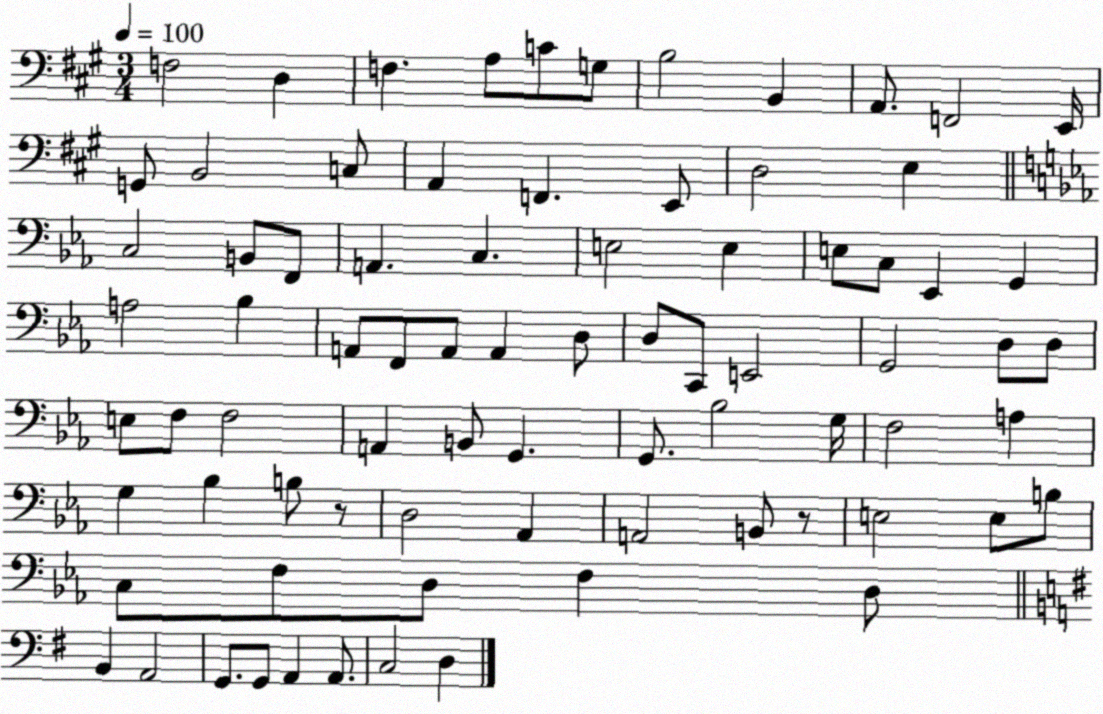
X:1
T:
M:3/4
L:1/8
Q:1/4=100
K:A clef=bass
=F,4 D,2 | =F,3 A, =C =G, | B,4 B,,2 | A,,3/2 =F,,4 E,,/2 |
=G,, B,,4 =C, | A,,2 =F,,3 E,, | D,4 E,2 ||
K:Eb clef=bass
C,4 =B,, F,, | =A,,3 C,3 | =E,4 =E,2 | =E, C, _E,,2 G,,2 |
=A,4 B,2 | =A,, F,, =A,, =A,,2 D, | D, C,, =E,,4 | G,,4 D, D, |
=E, F, F,4 | =A,,2 =B,, G,,3 | G,,3/2 B,4 G,/2 | F,4 =A,2 |
G,2 B,2 =B, z | D,4 A,,2 | =A,,4 =B,, z | =E,4 =E, =B, |
C, F, D, F,2 D, ||
K:G clef=bass
B,,2 A,,4 | G,,3/2 G,, A,,2 A,,3/2 | C,4 D,2 |]